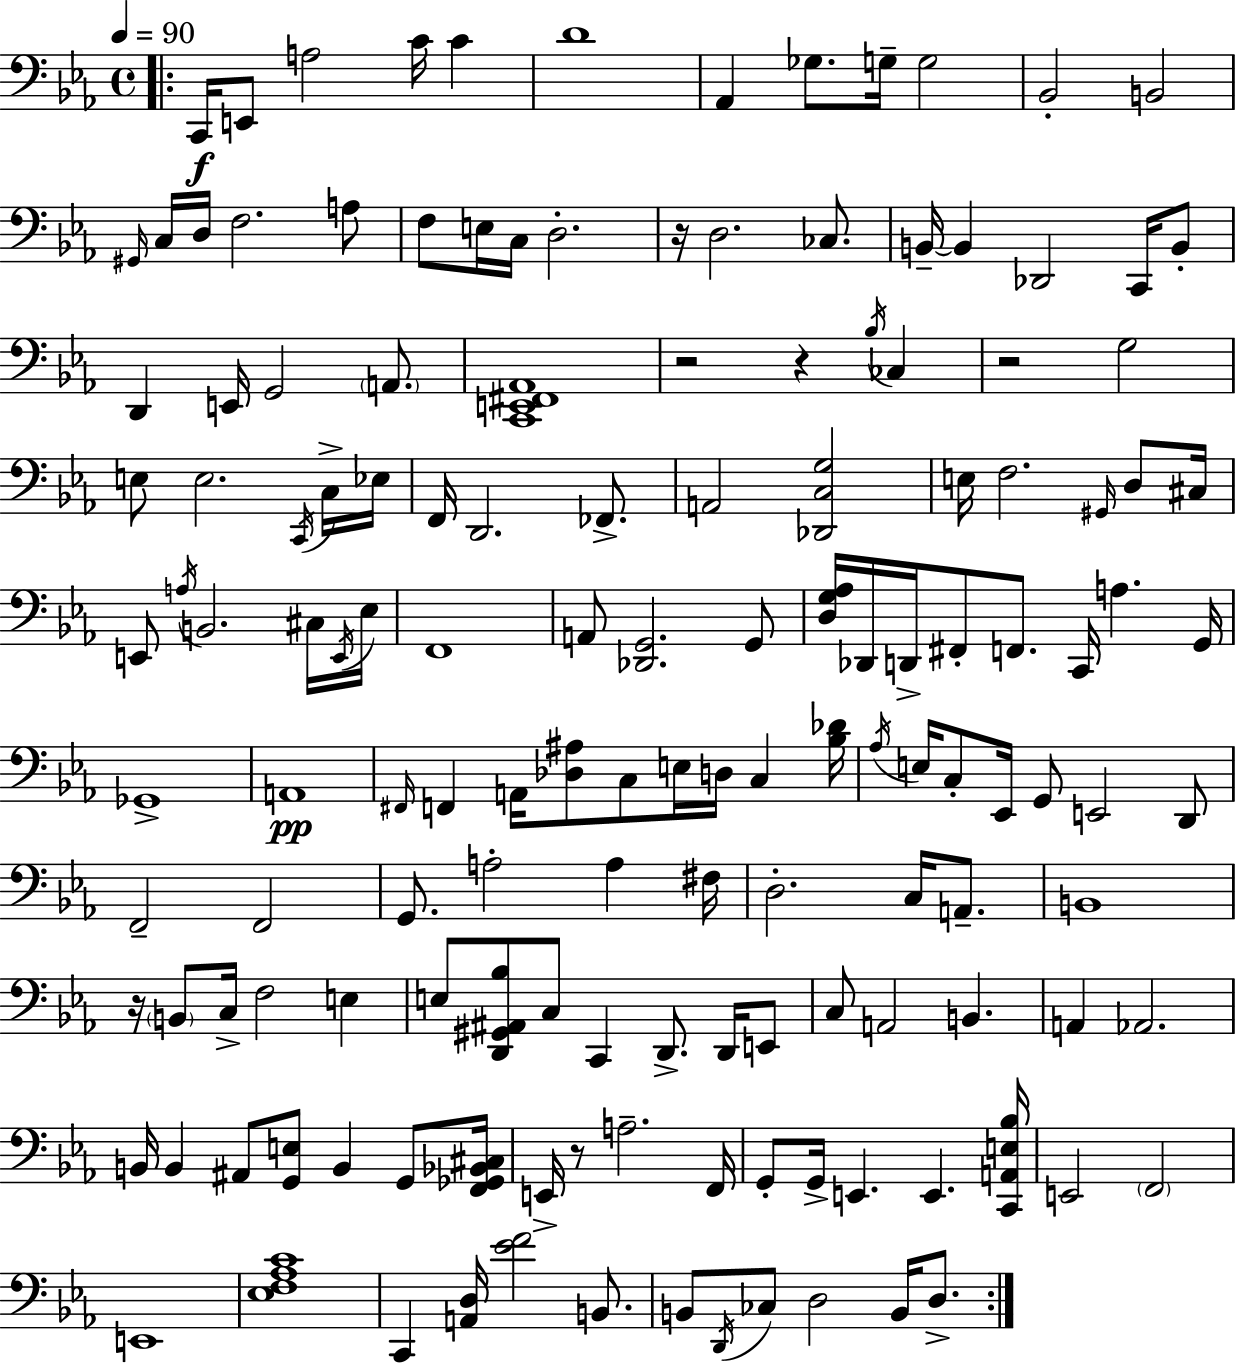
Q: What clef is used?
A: bass